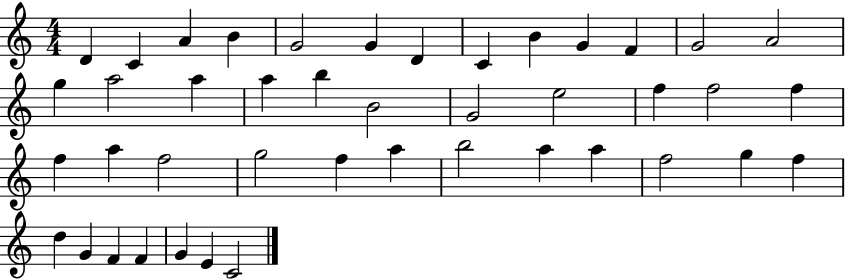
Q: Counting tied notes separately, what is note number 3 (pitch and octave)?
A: A4